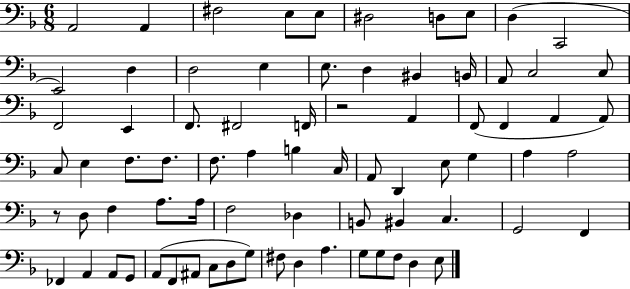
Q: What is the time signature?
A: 6/8